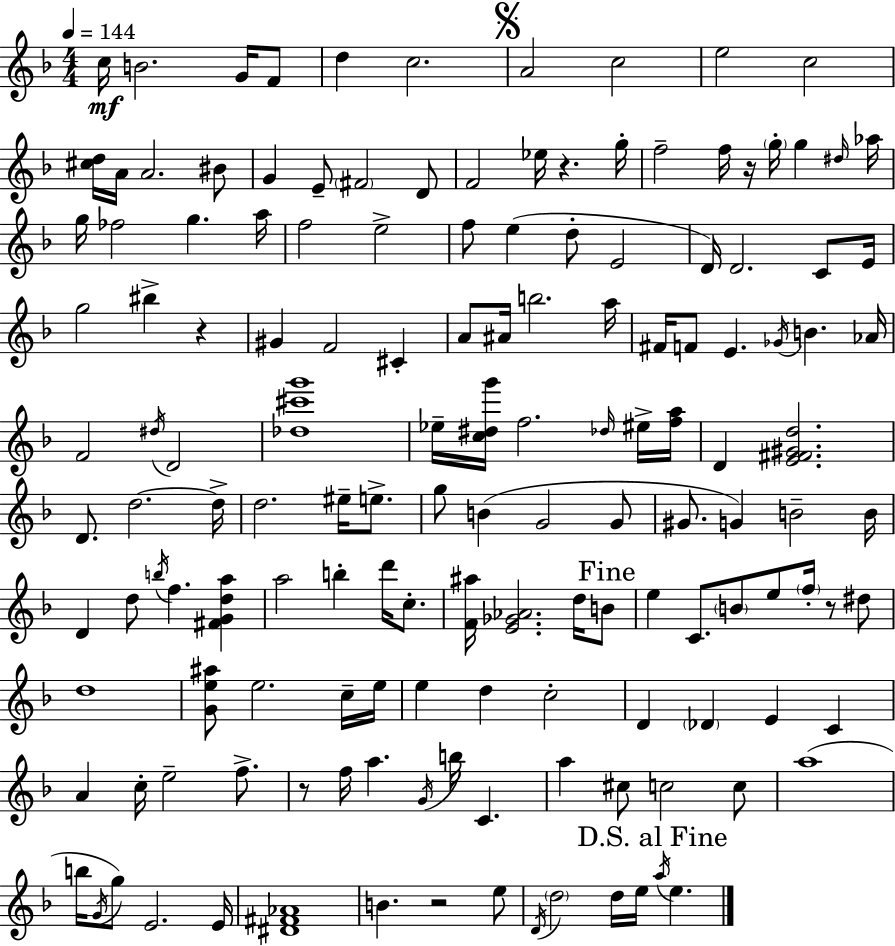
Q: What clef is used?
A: treble